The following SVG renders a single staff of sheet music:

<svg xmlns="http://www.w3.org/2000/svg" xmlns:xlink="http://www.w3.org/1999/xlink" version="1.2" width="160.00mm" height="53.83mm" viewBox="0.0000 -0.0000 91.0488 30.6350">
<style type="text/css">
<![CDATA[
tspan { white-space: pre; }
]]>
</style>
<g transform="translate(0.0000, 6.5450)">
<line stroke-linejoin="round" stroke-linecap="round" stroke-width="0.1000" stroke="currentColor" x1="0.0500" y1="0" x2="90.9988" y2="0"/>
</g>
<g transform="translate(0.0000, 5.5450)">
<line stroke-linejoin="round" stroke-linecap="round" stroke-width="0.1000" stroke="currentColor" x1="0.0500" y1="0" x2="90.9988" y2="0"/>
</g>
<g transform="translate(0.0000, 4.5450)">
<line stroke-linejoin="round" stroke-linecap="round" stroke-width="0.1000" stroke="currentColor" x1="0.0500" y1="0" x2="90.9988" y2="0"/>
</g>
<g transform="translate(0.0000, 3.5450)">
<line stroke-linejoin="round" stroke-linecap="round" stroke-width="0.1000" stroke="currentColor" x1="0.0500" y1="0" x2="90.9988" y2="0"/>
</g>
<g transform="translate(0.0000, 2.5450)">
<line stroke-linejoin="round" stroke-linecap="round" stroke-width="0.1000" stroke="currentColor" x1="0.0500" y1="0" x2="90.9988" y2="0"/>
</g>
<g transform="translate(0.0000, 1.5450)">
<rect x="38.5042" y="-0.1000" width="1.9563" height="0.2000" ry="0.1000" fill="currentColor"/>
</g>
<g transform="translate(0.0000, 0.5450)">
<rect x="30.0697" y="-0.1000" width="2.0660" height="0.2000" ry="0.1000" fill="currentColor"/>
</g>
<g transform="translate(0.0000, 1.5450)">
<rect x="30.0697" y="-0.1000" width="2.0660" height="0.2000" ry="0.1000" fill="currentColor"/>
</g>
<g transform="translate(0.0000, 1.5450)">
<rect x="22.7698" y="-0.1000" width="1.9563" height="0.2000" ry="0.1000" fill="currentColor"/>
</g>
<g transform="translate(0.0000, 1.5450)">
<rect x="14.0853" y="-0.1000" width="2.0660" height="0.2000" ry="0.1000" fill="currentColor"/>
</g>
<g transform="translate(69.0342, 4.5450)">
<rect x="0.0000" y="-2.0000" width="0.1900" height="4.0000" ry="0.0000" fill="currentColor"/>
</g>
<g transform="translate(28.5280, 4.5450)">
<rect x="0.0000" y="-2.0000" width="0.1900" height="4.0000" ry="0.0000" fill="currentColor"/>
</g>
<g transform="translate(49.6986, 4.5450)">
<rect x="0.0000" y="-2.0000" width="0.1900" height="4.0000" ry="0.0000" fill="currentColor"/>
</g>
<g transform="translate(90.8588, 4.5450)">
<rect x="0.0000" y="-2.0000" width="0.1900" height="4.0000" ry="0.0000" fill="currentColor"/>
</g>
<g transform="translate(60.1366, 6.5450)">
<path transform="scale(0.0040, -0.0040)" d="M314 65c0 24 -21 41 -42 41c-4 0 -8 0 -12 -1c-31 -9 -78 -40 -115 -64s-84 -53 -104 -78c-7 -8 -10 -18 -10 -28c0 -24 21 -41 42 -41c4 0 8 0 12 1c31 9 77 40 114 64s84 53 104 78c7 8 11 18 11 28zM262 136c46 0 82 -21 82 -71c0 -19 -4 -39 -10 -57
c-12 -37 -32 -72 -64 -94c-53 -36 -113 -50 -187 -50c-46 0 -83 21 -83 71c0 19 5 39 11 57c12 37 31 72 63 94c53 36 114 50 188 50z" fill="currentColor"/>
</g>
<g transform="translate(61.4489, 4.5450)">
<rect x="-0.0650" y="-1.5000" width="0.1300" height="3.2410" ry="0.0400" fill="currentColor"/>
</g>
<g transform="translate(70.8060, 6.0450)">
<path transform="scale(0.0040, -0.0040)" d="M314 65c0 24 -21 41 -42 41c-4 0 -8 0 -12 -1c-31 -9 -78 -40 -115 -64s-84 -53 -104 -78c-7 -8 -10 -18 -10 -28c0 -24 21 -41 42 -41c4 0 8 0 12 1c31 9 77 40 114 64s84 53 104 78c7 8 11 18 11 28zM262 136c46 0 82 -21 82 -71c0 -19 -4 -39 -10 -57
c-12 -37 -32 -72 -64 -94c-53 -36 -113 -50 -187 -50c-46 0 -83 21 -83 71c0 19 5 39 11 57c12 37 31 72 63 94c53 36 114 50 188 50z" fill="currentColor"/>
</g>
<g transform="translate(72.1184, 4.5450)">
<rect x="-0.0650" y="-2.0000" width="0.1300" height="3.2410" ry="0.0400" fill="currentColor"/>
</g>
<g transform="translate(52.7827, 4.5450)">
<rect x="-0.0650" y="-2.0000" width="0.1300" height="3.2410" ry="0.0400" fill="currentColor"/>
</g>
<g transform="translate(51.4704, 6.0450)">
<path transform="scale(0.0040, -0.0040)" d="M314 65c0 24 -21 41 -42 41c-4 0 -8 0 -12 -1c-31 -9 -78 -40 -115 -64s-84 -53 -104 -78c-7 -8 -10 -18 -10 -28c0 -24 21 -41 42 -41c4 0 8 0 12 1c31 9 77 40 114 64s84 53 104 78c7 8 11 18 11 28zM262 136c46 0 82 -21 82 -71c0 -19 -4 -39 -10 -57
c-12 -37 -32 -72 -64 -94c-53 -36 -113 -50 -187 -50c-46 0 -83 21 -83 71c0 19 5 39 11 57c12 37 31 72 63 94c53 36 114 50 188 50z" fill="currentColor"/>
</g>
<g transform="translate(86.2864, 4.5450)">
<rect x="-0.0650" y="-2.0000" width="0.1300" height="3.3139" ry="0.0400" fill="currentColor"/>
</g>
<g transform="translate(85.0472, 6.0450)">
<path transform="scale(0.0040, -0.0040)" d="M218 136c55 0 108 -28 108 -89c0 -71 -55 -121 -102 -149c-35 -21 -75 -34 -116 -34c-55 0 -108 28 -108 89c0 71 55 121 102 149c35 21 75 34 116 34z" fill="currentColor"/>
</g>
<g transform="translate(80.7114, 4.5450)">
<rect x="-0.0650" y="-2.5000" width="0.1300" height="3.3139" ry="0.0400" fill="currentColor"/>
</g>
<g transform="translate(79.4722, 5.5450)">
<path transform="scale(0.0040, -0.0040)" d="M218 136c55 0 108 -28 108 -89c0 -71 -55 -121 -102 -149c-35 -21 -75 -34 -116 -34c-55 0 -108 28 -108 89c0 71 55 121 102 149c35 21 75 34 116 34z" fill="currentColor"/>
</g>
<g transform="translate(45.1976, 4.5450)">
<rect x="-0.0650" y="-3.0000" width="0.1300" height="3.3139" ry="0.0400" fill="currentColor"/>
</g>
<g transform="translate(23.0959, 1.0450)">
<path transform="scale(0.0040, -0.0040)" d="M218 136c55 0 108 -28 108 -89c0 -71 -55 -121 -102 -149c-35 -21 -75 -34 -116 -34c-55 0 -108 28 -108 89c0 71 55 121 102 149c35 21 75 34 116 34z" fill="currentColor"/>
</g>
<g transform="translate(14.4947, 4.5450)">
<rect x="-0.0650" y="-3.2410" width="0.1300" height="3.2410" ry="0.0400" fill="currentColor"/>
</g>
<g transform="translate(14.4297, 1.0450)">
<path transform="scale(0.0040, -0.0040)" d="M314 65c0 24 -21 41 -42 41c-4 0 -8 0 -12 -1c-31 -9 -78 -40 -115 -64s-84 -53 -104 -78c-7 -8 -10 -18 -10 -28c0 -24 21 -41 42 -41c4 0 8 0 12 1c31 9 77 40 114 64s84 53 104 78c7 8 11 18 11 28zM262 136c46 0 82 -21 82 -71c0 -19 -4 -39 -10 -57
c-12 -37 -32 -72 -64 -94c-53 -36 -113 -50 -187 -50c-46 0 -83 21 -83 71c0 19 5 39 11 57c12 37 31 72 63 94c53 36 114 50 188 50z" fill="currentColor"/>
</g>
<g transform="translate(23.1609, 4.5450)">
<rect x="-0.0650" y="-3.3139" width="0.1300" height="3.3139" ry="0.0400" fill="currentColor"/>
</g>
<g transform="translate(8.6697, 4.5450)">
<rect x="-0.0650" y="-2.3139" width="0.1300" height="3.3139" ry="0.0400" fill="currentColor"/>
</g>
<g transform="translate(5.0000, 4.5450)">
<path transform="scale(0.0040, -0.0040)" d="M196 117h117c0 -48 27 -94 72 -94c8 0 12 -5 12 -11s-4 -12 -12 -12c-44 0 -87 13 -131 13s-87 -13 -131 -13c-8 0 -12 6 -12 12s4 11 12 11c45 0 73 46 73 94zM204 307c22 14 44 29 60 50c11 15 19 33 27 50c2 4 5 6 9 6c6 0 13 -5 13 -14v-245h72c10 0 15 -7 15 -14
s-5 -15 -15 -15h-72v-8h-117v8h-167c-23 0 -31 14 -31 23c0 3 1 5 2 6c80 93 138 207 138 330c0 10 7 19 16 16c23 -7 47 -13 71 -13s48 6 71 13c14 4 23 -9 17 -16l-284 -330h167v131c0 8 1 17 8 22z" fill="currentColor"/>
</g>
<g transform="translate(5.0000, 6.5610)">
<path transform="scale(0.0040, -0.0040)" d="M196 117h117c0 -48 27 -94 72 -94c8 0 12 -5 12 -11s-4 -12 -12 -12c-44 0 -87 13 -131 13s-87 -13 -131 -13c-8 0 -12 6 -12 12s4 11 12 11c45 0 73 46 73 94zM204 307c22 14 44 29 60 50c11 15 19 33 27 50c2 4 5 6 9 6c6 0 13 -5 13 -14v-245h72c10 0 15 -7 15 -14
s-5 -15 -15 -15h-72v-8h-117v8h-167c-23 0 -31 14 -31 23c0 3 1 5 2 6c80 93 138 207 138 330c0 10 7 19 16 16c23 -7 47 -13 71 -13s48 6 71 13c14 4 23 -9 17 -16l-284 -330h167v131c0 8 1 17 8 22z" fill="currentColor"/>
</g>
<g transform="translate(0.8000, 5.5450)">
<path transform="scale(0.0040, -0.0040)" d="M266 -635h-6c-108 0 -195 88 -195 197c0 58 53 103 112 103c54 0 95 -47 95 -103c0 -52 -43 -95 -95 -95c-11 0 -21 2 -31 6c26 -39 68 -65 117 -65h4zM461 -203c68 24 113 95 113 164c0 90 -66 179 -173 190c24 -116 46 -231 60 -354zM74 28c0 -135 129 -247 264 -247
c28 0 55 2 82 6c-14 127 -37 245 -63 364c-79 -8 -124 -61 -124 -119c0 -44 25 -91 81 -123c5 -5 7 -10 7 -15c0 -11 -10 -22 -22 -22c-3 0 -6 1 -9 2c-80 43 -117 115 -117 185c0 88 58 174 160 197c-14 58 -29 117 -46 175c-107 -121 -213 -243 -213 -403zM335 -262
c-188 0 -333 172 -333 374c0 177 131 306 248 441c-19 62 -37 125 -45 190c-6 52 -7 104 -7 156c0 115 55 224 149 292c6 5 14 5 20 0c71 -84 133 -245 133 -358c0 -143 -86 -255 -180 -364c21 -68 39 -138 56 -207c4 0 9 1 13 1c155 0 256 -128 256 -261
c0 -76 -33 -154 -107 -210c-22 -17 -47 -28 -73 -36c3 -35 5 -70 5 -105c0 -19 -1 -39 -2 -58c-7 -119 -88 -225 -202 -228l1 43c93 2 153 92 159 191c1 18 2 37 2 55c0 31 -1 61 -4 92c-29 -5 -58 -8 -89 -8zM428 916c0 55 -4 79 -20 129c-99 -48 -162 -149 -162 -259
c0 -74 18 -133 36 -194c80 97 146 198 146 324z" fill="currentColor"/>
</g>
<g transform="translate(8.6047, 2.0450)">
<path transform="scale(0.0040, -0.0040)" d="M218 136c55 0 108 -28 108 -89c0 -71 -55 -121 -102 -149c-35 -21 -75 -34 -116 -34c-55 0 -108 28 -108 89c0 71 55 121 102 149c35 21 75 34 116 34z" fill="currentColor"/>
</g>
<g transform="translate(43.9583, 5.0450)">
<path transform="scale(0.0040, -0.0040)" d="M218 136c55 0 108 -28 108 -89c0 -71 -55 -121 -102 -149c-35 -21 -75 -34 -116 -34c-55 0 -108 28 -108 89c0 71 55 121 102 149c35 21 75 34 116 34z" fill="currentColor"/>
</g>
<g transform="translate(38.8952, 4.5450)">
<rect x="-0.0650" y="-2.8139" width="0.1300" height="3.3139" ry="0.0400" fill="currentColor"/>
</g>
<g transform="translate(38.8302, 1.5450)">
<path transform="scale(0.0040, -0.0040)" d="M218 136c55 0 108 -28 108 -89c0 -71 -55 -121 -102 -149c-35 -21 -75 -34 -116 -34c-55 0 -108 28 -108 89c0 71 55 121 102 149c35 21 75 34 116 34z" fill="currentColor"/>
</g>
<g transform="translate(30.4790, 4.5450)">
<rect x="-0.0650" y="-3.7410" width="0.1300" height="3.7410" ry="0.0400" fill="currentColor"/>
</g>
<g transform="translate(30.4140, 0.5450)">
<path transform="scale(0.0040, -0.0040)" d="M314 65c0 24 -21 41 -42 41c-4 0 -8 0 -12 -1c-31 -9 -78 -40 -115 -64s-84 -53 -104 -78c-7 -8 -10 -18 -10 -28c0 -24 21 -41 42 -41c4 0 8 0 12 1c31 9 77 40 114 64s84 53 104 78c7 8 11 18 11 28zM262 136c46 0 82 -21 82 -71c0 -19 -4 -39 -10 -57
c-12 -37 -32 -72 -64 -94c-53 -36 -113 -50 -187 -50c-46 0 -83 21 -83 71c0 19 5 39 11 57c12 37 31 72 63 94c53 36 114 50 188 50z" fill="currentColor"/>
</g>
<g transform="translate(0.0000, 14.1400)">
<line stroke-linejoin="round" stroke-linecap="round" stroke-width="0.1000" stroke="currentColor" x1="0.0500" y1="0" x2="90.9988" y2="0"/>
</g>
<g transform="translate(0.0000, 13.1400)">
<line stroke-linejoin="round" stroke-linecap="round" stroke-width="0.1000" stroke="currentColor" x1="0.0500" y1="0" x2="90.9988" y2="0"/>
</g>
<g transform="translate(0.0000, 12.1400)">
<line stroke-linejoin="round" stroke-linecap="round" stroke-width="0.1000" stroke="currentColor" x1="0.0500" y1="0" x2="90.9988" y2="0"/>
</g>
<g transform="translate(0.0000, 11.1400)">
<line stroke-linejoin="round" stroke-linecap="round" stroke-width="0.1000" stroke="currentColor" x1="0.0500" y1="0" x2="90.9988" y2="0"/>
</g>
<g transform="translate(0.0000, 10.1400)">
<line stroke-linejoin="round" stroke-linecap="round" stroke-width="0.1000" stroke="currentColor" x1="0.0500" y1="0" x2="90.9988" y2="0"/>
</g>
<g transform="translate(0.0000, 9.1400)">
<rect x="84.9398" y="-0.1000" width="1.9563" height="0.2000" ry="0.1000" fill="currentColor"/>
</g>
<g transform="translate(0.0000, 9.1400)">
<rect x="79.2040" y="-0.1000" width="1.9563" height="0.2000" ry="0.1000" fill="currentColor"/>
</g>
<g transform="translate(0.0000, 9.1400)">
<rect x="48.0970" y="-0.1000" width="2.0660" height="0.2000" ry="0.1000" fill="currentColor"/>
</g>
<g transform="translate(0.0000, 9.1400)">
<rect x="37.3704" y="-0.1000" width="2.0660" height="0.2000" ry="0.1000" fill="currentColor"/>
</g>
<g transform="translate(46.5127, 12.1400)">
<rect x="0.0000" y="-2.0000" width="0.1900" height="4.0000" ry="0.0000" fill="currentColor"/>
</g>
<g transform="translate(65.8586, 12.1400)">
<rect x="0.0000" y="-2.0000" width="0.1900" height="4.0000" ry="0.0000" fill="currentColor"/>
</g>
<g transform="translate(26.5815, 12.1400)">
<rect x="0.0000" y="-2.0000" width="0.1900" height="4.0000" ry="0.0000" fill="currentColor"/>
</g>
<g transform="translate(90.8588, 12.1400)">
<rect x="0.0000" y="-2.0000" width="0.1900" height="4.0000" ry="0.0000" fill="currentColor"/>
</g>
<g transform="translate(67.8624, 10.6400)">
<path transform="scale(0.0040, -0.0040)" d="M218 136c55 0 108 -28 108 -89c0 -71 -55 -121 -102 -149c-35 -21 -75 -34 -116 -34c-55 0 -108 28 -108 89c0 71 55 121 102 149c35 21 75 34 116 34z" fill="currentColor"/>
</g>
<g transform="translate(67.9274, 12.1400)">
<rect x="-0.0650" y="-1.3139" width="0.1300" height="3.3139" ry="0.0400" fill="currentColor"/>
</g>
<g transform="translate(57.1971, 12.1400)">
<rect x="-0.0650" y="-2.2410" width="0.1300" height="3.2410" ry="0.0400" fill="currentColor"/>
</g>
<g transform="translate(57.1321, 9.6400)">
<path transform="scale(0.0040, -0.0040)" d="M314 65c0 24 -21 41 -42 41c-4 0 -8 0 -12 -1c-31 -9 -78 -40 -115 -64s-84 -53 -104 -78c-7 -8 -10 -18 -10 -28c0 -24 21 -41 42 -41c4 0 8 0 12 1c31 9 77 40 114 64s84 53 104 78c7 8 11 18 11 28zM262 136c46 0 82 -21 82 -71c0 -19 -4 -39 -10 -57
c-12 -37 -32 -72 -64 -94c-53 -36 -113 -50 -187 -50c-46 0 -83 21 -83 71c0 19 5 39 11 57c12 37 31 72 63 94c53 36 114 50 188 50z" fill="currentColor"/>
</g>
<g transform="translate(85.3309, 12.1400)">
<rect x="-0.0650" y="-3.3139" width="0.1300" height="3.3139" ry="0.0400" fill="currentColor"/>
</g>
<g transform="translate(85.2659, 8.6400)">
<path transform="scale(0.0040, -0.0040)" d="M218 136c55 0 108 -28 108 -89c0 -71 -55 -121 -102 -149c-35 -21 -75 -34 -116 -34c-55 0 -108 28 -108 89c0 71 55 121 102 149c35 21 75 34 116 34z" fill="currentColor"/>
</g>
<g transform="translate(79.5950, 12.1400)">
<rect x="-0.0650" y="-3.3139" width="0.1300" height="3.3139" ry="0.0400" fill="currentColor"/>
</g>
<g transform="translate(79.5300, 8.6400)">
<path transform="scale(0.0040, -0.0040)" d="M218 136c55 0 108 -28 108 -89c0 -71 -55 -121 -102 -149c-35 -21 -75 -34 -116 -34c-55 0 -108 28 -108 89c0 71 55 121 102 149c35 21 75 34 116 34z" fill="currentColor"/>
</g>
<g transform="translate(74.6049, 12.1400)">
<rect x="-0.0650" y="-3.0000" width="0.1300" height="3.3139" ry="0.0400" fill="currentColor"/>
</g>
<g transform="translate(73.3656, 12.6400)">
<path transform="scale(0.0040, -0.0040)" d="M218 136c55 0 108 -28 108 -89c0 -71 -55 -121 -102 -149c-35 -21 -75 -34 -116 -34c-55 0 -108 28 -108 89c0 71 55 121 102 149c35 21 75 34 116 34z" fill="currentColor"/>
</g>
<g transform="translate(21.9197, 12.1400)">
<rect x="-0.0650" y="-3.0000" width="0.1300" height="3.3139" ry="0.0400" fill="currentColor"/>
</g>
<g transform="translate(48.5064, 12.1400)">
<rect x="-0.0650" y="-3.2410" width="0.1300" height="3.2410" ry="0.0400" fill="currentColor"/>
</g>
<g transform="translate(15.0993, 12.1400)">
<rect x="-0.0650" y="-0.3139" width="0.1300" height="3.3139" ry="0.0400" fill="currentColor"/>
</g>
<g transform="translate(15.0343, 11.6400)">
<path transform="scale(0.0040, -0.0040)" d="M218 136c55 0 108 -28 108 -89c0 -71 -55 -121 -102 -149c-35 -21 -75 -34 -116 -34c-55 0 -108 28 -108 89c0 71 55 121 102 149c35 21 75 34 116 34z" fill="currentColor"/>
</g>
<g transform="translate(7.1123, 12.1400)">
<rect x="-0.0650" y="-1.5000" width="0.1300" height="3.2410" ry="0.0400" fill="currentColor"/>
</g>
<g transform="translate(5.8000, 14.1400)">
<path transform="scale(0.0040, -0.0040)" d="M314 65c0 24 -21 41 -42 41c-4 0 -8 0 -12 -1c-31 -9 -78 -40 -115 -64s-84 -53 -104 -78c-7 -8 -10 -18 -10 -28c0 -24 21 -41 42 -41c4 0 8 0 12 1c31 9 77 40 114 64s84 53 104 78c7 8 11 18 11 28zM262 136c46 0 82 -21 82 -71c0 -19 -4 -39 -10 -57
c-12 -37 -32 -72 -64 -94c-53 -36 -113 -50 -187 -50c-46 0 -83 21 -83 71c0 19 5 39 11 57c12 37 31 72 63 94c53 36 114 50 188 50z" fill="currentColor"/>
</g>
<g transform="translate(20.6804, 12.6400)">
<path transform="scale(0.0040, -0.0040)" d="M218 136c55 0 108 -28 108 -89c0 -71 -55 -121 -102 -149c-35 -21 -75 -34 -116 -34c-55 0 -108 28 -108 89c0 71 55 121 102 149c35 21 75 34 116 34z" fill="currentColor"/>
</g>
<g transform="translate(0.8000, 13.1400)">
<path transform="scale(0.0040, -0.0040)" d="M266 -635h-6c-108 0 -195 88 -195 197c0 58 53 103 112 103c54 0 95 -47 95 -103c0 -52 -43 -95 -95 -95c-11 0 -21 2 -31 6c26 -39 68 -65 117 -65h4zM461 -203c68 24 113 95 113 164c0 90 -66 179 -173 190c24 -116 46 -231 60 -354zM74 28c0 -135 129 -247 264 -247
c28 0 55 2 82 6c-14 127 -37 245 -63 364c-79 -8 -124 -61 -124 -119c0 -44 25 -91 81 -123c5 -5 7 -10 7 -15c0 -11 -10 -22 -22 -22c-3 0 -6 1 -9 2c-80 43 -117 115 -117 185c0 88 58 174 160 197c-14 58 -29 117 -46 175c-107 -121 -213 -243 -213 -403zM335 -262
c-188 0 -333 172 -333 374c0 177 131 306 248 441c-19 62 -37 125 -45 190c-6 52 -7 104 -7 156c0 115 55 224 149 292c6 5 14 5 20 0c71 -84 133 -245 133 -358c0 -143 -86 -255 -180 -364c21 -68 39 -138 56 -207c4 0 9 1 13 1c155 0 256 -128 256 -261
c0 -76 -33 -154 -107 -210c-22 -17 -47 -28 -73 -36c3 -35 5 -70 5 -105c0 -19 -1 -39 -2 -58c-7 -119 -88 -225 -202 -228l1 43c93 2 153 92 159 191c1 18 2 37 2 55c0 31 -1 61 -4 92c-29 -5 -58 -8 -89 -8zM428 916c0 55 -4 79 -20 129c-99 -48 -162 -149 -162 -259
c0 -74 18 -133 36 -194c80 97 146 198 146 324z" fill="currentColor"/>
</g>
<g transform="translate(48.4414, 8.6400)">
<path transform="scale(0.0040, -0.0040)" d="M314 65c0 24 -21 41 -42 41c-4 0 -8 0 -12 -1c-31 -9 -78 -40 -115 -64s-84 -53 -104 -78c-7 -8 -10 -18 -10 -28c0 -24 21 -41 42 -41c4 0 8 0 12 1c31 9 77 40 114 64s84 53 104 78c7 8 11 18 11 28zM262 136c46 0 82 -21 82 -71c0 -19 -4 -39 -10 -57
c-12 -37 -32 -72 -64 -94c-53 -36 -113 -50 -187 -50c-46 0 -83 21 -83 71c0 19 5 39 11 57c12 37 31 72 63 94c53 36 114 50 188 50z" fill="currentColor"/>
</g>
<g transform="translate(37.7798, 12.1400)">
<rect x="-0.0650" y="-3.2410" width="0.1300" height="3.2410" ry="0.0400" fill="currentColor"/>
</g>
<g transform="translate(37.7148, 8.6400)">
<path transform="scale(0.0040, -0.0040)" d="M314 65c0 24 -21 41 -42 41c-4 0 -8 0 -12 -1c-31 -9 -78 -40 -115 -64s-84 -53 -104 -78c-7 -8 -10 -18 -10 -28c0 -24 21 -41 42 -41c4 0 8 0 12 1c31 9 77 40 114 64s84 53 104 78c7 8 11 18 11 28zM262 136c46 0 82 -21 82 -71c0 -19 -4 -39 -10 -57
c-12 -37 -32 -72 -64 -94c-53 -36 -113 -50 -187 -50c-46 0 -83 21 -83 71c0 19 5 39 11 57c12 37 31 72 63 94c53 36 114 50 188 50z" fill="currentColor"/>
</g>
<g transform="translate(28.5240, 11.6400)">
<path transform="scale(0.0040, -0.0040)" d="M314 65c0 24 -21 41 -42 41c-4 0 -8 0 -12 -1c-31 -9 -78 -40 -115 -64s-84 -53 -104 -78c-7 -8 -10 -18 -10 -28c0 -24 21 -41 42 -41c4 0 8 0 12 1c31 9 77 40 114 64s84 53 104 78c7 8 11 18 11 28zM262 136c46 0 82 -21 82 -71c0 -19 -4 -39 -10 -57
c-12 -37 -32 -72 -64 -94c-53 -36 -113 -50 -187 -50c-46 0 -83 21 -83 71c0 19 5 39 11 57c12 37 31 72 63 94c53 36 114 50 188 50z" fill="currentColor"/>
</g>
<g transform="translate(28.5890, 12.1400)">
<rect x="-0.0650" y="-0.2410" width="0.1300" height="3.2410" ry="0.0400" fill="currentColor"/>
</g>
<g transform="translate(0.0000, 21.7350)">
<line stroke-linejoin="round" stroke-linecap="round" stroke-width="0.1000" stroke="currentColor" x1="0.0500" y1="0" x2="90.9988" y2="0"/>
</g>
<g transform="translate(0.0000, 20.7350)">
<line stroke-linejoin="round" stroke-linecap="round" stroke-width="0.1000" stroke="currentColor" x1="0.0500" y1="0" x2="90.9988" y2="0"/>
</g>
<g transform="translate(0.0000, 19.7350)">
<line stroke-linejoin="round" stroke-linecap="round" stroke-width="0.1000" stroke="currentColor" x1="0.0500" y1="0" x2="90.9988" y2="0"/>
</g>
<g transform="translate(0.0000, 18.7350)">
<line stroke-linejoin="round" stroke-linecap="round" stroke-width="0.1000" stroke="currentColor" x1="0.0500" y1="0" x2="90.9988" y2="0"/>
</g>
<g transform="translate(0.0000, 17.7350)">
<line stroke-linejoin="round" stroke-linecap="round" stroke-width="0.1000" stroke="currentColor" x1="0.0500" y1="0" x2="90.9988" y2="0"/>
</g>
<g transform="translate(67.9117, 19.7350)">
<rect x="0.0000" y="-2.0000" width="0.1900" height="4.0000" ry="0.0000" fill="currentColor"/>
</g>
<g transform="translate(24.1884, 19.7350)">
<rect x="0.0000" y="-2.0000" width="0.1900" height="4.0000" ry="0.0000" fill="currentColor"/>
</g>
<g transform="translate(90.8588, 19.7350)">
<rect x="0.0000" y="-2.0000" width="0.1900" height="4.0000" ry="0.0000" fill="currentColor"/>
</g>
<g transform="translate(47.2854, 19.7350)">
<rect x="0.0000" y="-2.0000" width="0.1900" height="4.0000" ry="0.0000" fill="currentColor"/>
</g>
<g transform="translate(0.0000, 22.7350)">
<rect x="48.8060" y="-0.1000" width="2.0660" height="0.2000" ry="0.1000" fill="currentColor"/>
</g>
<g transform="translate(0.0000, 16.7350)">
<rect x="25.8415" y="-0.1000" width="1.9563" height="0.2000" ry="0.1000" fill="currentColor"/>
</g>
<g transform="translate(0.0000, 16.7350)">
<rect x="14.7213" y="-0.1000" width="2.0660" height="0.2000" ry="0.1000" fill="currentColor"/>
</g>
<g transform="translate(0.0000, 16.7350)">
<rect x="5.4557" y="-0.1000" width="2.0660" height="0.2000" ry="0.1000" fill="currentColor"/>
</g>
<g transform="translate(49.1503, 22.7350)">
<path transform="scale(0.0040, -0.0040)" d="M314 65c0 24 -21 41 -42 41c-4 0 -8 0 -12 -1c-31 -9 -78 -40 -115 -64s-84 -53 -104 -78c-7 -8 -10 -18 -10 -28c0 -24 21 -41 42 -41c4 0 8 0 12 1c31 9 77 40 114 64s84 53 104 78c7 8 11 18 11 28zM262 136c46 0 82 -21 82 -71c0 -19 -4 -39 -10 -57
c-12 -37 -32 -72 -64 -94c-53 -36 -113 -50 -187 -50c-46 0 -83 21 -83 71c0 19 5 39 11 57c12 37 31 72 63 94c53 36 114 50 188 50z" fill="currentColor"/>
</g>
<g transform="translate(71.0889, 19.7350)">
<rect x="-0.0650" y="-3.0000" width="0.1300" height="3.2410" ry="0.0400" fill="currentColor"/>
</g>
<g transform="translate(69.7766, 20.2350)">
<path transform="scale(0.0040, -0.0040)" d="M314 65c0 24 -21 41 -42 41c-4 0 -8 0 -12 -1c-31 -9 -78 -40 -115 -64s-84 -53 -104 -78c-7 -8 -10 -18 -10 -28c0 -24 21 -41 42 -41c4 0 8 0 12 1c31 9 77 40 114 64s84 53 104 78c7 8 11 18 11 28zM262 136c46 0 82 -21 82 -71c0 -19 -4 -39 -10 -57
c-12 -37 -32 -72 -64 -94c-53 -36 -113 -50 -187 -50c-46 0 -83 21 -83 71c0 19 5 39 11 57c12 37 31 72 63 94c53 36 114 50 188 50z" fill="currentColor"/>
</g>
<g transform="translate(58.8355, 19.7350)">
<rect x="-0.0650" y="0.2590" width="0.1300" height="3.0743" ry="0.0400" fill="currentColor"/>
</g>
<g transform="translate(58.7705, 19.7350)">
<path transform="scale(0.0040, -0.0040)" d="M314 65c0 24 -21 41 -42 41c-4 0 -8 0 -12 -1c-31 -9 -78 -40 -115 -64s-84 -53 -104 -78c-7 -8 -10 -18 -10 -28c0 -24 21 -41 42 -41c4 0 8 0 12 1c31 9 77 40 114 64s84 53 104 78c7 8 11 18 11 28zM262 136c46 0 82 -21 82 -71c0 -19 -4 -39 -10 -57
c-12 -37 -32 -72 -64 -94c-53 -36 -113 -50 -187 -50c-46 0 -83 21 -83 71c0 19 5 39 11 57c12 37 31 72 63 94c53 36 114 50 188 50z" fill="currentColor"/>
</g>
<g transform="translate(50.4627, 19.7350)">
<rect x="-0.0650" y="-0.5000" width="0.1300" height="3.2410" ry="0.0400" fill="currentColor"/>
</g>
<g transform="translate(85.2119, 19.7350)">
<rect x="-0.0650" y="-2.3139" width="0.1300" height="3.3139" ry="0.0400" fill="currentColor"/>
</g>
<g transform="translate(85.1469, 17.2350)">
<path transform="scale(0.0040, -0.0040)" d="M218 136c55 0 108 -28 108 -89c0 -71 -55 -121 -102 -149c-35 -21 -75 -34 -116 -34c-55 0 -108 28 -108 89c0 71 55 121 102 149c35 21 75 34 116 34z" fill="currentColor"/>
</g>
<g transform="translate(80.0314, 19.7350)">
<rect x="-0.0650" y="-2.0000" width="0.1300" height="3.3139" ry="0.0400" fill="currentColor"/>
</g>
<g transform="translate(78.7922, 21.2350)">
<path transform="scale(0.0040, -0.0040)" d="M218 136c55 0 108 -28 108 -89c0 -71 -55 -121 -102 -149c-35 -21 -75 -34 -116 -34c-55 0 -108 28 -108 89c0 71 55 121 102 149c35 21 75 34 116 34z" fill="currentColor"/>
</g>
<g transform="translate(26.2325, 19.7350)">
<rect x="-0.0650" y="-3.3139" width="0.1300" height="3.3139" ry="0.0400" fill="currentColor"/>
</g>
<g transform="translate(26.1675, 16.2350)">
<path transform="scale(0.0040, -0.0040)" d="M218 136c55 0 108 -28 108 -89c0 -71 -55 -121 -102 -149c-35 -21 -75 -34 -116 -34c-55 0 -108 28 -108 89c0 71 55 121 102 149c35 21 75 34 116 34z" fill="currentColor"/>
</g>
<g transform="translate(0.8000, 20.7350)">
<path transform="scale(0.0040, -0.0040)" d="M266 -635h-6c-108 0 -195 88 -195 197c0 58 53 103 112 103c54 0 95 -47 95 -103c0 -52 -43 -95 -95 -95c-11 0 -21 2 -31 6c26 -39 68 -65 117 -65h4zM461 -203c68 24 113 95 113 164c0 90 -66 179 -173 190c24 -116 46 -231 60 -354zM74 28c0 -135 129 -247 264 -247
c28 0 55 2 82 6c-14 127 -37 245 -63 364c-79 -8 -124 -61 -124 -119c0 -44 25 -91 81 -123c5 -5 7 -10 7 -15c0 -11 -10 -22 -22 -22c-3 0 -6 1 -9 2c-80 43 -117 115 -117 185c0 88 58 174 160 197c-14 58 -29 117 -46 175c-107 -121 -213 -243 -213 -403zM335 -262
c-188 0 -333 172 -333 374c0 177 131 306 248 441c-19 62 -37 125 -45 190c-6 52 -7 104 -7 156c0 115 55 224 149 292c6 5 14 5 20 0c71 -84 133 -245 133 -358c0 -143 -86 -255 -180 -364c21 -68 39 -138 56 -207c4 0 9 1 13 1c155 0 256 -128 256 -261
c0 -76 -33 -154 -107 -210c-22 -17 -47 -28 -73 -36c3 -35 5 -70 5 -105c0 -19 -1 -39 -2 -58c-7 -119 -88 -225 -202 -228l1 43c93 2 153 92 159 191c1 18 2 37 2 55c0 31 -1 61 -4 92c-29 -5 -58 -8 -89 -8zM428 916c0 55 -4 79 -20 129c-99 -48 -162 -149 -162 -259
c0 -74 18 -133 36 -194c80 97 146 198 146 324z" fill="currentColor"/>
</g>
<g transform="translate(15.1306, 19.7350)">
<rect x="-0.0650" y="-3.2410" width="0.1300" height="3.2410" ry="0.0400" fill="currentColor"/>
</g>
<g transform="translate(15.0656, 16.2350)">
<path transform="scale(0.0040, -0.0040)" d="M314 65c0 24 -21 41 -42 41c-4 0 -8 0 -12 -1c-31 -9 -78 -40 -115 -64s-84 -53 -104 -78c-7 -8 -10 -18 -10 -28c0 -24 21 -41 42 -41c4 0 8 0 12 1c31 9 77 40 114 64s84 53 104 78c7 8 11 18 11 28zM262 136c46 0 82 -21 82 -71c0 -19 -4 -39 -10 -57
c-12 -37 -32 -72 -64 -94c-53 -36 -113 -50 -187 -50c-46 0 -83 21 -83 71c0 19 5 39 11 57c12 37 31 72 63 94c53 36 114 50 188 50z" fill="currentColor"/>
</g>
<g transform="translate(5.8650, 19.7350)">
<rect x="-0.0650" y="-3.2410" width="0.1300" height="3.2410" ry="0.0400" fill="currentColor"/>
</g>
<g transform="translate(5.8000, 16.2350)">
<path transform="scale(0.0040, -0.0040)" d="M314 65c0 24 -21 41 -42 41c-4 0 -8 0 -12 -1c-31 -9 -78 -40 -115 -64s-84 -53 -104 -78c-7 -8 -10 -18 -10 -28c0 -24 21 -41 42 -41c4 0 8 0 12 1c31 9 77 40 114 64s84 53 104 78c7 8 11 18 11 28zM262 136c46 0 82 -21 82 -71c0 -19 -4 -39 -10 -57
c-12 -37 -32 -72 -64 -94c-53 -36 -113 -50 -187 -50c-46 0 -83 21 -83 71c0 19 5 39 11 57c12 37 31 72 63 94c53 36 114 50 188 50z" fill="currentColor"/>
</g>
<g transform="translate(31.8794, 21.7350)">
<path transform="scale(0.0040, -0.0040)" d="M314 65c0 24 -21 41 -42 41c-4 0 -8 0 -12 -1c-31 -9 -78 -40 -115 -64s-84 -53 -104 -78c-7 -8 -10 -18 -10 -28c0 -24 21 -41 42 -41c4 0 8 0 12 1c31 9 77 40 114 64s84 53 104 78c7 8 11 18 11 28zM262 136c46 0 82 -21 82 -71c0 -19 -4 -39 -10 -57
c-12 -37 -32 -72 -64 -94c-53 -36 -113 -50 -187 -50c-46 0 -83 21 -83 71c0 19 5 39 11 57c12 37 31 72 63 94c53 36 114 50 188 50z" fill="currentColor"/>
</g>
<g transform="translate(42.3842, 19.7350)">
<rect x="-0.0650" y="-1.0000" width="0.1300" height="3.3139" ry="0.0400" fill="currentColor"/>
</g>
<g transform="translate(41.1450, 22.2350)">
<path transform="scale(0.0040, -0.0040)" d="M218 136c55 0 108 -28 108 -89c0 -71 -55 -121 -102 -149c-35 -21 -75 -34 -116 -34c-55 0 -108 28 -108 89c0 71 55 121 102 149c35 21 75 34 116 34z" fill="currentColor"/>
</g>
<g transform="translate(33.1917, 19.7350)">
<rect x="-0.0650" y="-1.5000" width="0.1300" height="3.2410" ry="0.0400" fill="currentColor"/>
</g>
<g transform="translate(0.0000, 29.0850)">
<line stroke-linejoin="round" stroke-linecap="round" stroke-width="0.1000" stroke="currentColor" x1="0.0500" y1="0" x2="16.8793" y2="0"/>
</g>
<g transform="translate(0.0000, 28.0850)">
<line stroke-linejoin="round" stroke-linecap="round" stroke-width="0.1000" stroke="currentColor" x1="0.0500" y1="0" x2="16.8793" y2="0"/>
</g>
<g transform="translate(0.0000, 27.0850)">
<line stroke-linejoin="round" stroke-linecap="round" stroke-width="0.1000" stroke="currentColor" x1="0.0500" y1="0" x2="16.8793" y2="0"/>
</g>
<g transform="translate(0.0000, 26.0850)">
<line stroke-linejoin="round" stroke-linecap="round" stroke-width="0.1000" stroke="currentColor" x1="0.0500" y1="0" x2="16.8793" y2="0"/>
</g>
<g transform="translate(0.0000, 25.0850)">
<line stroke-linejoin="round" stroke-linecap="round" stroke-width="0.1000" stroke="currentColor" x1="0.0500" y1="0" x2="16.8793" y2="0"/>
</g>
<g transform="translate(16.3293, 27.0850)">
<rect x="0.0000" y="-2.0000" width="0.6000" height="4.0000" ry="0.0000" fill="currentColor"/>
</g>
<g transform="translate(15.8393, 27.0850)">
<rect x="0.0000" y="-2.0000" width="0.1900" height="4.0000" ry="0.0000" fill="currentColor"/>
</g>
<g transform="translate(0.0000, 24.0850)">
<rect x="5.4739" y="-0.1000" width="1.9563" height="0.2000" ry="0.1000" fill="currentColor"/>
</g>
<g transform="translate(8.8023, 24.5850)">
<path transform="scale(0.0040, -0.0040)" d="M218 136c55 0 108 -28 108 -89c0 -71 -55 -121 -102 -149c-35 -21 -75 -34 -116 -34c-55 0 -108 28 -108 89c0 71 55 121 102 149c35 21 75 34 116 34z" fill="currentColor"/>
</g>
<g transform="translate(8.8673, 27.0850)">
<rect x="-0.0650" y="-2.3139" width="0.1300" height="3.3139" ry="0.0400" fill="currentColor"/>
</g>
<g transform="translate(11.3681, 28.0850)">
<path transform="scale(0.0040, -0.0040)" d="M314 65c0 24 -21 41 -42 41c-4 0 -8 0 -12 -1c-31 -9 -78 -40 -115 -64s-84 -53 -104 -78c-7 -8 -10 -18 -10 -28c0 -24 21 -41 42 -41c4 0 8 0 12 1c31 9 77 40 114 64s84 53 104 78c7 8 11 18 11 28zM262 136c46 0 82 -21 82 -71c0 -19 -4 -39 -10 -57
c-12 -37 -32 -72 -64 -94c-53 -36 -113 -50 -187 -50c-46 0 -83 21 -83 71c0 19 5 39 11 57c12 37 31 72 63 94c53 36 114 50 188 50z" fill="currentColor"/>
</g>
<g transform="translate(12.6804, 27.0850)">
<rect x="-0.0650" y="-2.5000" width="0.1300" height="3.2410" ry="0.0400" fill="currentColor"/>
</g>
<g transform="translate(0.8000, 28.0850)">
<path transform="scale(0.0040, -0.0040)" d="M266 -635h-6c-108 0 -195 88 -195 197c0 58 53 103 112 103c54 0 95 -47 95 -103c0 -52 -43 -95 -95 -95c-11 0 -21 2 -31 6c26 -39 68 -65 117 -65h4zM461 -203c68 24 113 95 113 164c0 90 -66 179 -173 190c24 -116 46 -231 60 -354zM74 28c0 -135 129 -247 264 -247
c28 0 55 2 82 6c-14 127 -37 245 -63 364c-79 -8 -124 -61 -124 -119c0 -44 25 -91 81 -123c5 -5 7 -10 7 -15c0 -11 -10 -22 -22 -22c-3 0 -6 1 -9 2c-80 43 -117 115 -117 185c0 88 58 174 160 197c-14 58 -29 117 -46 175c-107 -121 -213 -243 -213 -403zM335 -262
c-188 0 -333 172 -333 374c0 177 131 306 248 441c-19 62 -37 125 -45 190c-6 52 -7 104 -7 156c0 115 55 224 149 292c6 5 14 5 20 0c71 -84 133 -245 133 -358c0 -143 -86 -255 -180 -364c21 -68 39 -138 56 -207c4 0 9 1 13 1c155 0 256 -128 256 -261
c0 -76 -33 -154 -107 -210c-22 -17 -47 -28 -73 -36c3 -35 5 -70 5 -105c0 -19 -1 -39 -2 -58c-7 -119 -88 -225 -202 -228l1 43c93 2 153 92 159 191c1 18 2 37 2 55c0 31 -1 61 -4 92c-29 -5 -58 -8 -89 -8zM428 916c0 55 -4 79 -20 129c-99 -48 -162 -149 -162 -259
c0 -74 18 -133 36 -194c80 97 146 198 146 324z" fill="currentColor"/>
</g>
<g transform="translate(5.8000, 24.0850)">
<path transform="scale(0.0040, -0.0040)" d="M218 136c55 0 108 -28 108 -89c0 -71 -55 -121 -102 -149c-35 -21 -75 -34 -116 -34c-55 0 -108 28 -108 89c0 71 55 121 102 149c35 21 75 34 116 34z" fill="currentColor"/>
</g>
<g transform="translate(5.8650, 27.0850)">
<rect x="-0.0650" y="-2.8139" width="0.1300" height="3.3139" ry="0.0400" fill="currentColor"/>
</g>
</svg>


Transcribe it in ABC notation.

X:1
T:
M:4/4
L:1/8
K:C
g2 b4 b2 | c'4 a2 A2 | F4 E4 | F4 G2 F2 |
E4 c2 A2 | c4 b4 | b4 g4 | e2 A2 b2 b2 |
b4 b4 | b2 E4 D2 | C4 B4 | A4 F2 g2 |
a2 g2 G4 |]